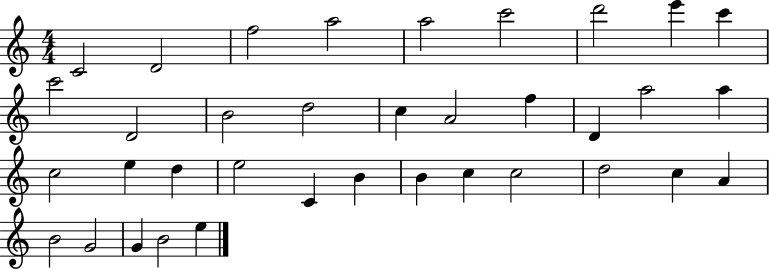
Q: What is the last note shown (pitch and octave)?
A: E5